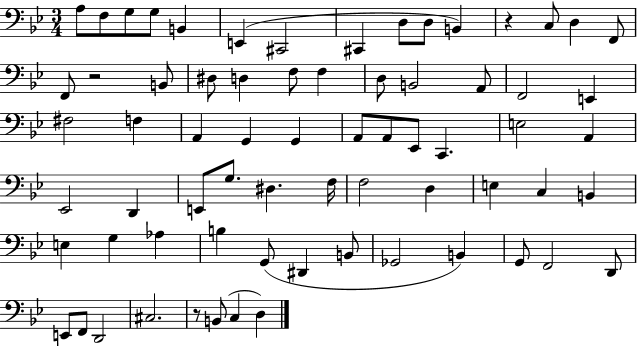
X:1
T:
M:3/4
L:1/8
K:Bb clef=bass
A, F, G, G, =B,,2 | (=E,,2 ^C,,4 | ^C,,2 D, D, =B,,2) | z2 C, D,2 F,, |
F,, z4 =B,, | ^D, =D,2 F, F,2 | D, =B,,4 A,, | F,,4 =E,,2 |
^F,4 =F,2 | A,,2 G,,2 G,,2 | A,, A,, E,, C,,3 | =E,4 A,,2 |
E,,4 D,,2 | =E,, G,3/2 ^D,3 F,/2 | F,4 D,2 | =E,2 C,2 =B,,2 |
=E,2 G,2 _A,2 | =B,2 (G,, ^D,,2 =B,, | _G,,4 =B,,2) | G,, F,,4 D,, |
=E,, F,, D,,4 | ^C,6 | z (=B,, C,2 D,2) |]